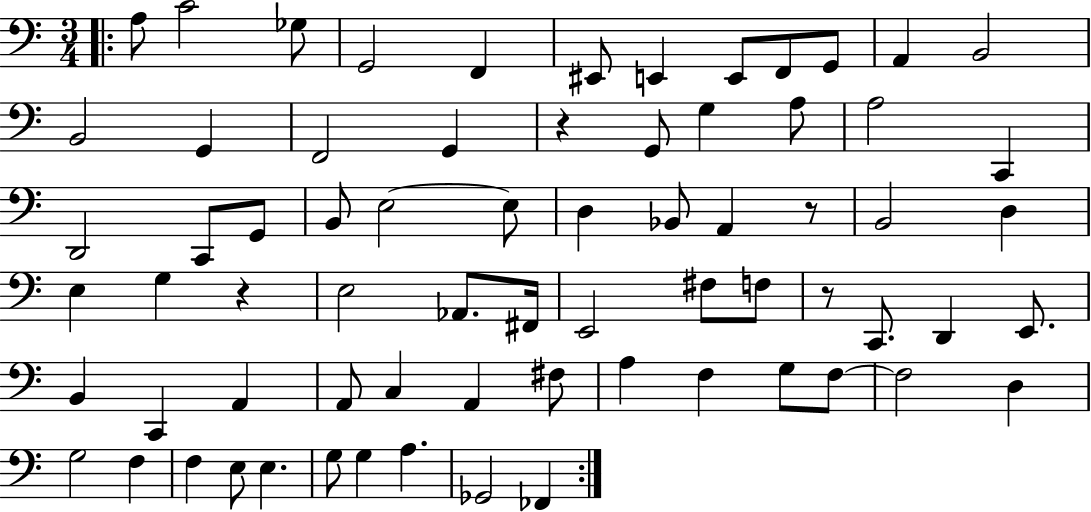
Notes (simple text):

A3/e C4/h Gb3/e G2/h F2/q E#2/e E2/q E2/e F2/e G2/e A2/q B2/h B2/h G2/q F2/h G2/q R/q G2/e G3/q A3/e A3/h C2/q D2/h C2/e G2/e B2/e E3/h E3/e D3/q Bb2/e A2/q R/e B2/h D3/q E3/q G3/q R/q E3/h Ab2/e. F#2/s E2/h F#3/e F3/e R/e C2/e. D2/q E2/e. B2/q C2/q A2/q A2/e C3/q A2/q F#3/e A3/q F3/q G3/e F3/e F3/h D3/q G3/h F3/q F3/q E3/e E3/q. G3/e G3/q A3/q. Gb2/h Fb2/q